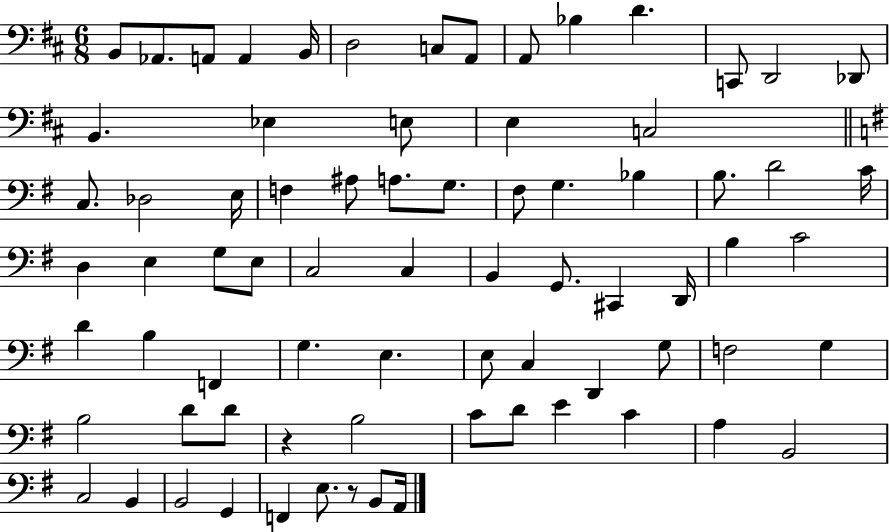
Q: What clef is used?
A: bass